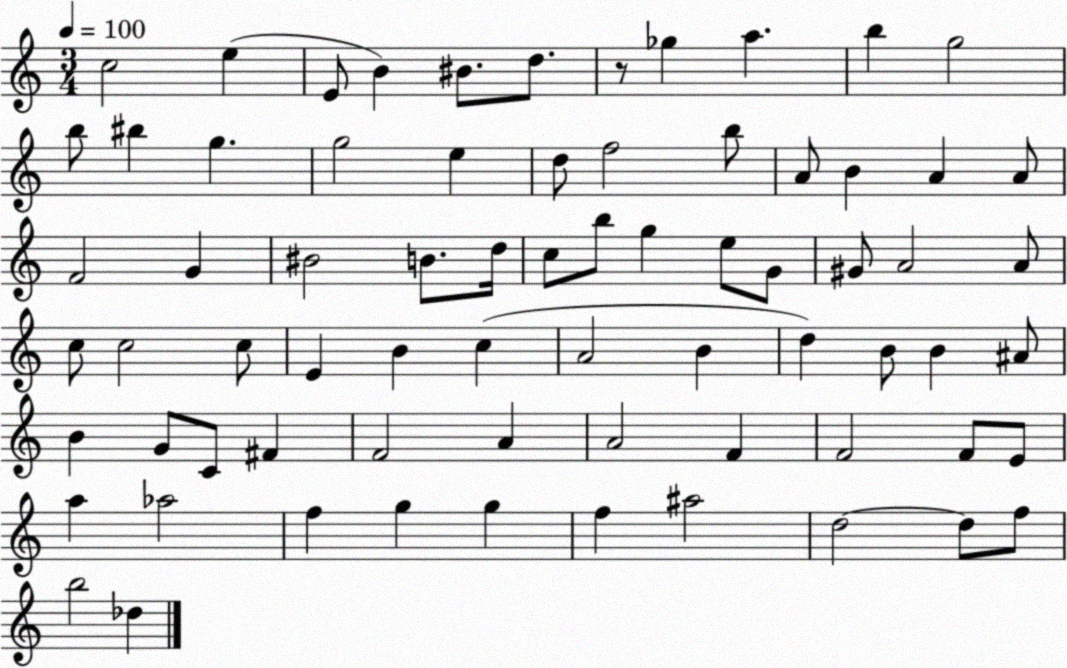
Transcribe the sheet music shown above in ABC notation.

X:1
T:
M:3/4
L:1/8
Q:1/4=100
K:C
c4 (e2 | E B2) ^B3/2 d3/2 | z _g2 a3 | b2 g4 |
b ^b2 g3 | g4 e2 | d f4 b | A B2 A2 A |
F4 G2 | ^B4 =B3/2 d/2 | c b g2 e G | ^G A4 A |
c c4 c | E2 B2 (c2 | A4 B2 | d2) B B2 ^A |
B2 G C ^F2 | F4 A2 | A4 F2 | F4 F E |
a2 _a4 | f2 g2 g2 | f2 ^a4 | d4- d f |
b4 _d2 |]